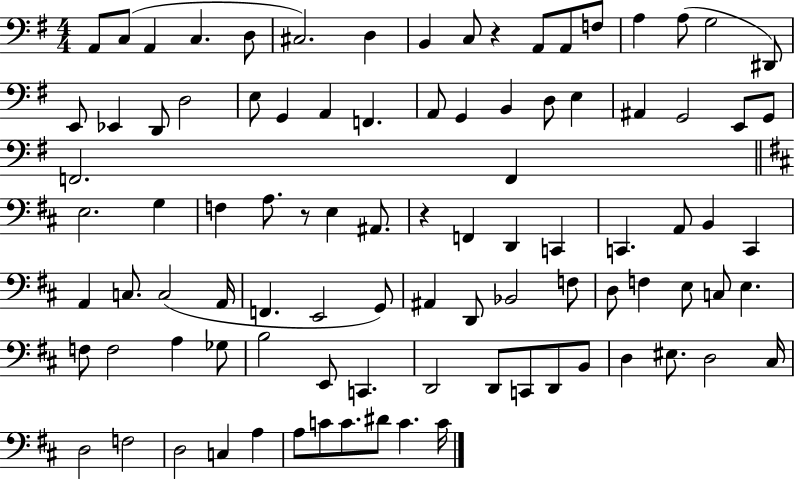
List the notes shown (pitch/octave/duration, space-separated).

A2/e C3/e A2/q C3/q. D3/e C#3/h. D3/q B2/q C3/e R/q A2/e A2/e F3/e A3/q A3/e G3/h D#2/e E2/e Eb2/q D2/e D3/h E3/e G2/q A2/q F2/q. A2/e G2/q B2/q D3/e E3/q A#2/q G2/h E2/e G2/e F2/h. F2/q E3/h. G3/q F3/q A3/e. R/e E3/q A#2/e. R/q F2/q D2/q C2/q C2/q. A2/e B2/q C2/q A2/q C3/e. C3/h A2/s F2/q. E2/h G2/e A#2/q D2/e Bb2/h F3/e D3/e F3/q E3/e C3/e E3/q. F3/e F3/h A3/q Gb3/e B3/h E2/e C2/q. D2/h D2/e C2/e D2/e B2/e D3/q E#3/e. D3/h C#3/s D3/h F3/h D3/h C3/q A3/q A3/e C4/e C4/e. D#4/e C4/q. C4/s